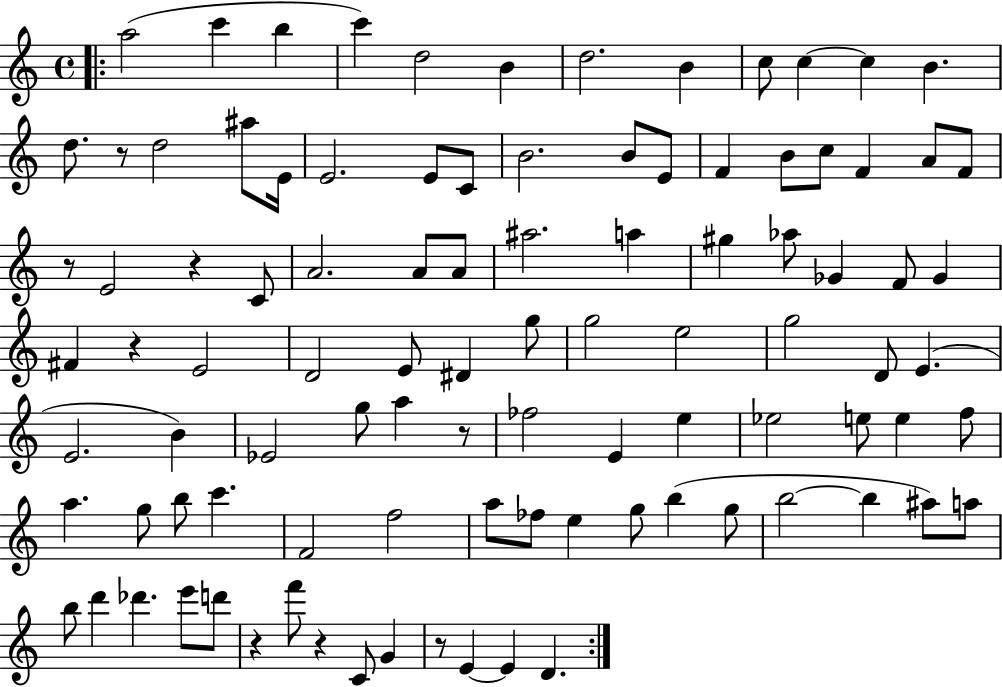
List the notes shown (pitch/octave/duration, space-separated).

A5/h C6/q B5/q C6/q D5/h B4/q D5/h. B4/q C5/e C5/q C5/q B4/q. D5/e. R/e D5/h A#5/e E4/s E4/h. E4/e C4/e B4/h. B4/e E4/e F4/q B4/e C5/e F4/q A4/e F4/e R/e E4/h R/q C4/e A4/h. A4/e A4/e A#5/h. A5/q G#5/q Ab5/e Gb4/q F4/e Gb4/q F#4/q R/q E4/h D4/h E4/e D#4/q G5/e G5/h E5/h G5/h D4/e E4/q. E4/h. B4/q Eb4/h G5/e A5/q R/e Fb5/h E4/q E5/q Eb5/h E5/e E5/q F5/e A5/q. G5/e B5/e C6/q. F4/h F5/h A5/e Fb5/e E5/q G5/e B5/q G5/e B5/h B5/q A#5/e A5/e B5/e D6/q Db6/q. E6/e D6/e R/q F6/e R/q C4/e G4/q R/e E4/q E4/q D4/q.